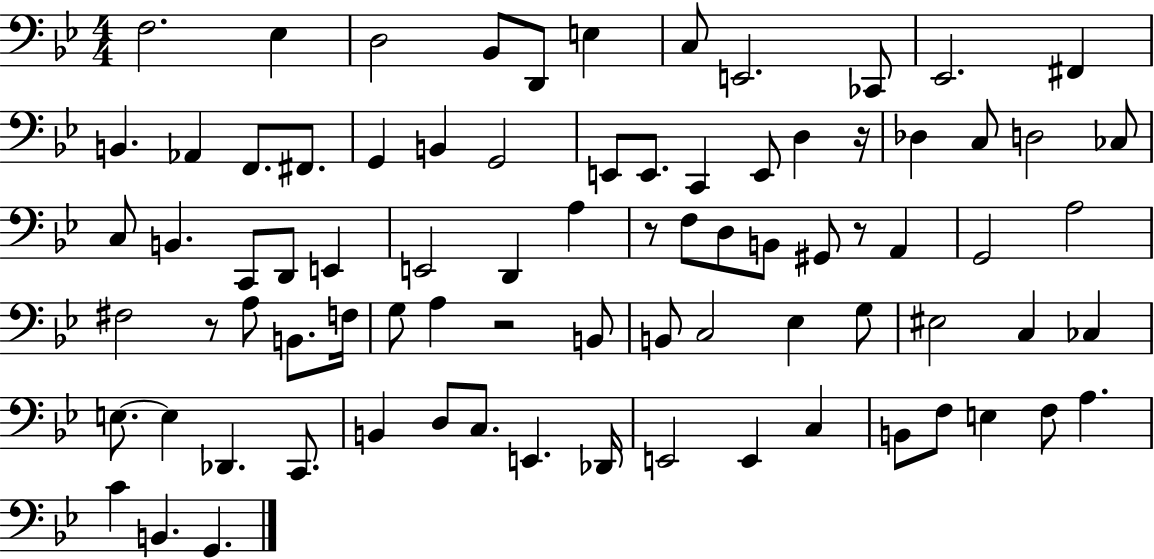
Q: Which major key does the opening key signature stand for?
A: Bb major